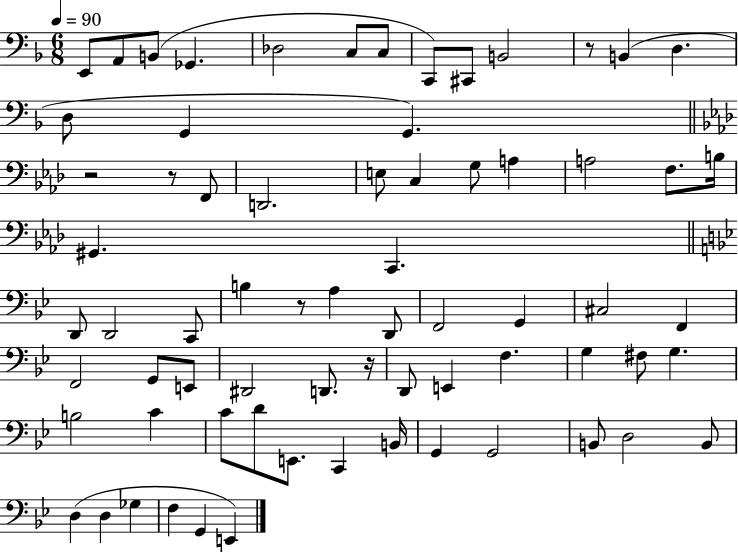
E2/e A2/e B2/e Gb2/q. Db3/h C3/e C3/e C2/e C#2/e B2/h R/e B2/q D3/q. D3/e G2/q G2/q. R/h R/e F2/e D2/h. E3/e C3/q G3/e A3/q A3/h F3/e. B3/s G#2/q. C2/q. D2/e D2/h C2/e B3/q R/e A3/q D2/e F2/h G2/q C#3/h F2/q F2/h G2/e E2/e D#2/h D2/e. R/s D2/e E2/q F3/q. G3/q F#3/e G3/q. B3/h C4/q C4/e D4/e E2/e. C2/q B2/s G2/q G2/h B2/e D3/h B2/e D3/q D3/q Gb3/q F3/q G2/q E2/q